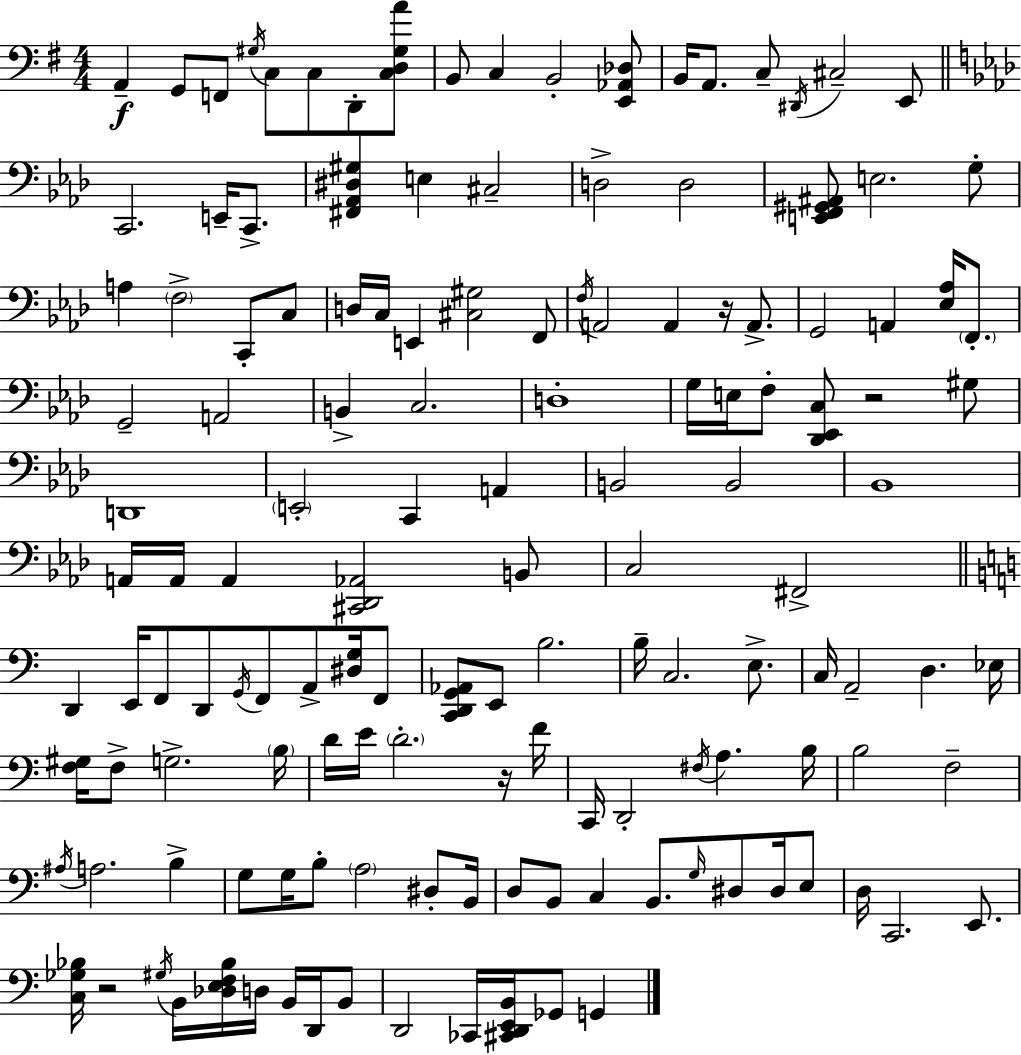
{
  \clef bass
  \numericTimeSignature
  \time 4/4
  \key e \minor
  a,4--\f g,8 f,8 \acciaccatura { gis16 } c8 c8 d,8-. <c d gis a'>8 | b,8 c4 b,2-. <e, aes, des>8 | b,16 a,8. c8-- \acciaccatura { dis,16 } cis2-- e,8 | \bar "||" \break \key aes \major c,2. e,16-- c,8.-> | <fis, aes, dis gis>4 e4 cis2-- | d2-> d2 | <e, f, gis, ais,>8 e2. g8-. | \break a4 \parenthesize f2-> c,8-. c8 | d16 c16 e,4 <cis gis>2 f,8 | \acciaccatura { f16 } a,2 a,4 r16 a,8.-> | g,2 a,4 <ees aes>16 \parenthesize f,8.-. | \break g,2-- a,2 | b,4-> c2. | d1-. | g16 e16 f8-. <des, ees, c>8 r2 gis8 | \break d,1 | \parenthesize e,2-. c,4 a,4 | b,2 b,2 | bes,1 | \break a,16 a,16 a,4 <cis, des, aes,>2 b,8 | c2 fis,2-> | \bar "||" \break \key a \minor d,4 e,16 f,8 d,8 \acciaccatura { g,16 } f,8 a,8-> <dis g>16 f,8 | <c, d, g, aes,>8 e,8 b2. | b16-- c2. e8.-> | c16 a,2-- d4. ees16 | \break <f gis>16 f8-> g2.-> \parenthesize b16 | d'16 e'16 \parenthesize d'2.-. r16 f'16 | c,16 d,2-. \acciaccatura { fis16 } a4. b16 | b2 f2-- | \break \acciaccatura { ais16 } a2. b4-> | g8 g16 b8-. \parenthesize a2 dis8-. b,16 | d8 b,8 c4 b,8. \grace { g16 } dis8 dis16 e8 | d16 c,2. e,8. | \break <c ges bes>16 r2 \acciaccatura { gis16 } b,16 <des e f bes>16 d16 b,16 d,16 b,8 | d,2 ces,16 <cis, d, e, b,>16 ges,8 g,4 | \bar "|."
}